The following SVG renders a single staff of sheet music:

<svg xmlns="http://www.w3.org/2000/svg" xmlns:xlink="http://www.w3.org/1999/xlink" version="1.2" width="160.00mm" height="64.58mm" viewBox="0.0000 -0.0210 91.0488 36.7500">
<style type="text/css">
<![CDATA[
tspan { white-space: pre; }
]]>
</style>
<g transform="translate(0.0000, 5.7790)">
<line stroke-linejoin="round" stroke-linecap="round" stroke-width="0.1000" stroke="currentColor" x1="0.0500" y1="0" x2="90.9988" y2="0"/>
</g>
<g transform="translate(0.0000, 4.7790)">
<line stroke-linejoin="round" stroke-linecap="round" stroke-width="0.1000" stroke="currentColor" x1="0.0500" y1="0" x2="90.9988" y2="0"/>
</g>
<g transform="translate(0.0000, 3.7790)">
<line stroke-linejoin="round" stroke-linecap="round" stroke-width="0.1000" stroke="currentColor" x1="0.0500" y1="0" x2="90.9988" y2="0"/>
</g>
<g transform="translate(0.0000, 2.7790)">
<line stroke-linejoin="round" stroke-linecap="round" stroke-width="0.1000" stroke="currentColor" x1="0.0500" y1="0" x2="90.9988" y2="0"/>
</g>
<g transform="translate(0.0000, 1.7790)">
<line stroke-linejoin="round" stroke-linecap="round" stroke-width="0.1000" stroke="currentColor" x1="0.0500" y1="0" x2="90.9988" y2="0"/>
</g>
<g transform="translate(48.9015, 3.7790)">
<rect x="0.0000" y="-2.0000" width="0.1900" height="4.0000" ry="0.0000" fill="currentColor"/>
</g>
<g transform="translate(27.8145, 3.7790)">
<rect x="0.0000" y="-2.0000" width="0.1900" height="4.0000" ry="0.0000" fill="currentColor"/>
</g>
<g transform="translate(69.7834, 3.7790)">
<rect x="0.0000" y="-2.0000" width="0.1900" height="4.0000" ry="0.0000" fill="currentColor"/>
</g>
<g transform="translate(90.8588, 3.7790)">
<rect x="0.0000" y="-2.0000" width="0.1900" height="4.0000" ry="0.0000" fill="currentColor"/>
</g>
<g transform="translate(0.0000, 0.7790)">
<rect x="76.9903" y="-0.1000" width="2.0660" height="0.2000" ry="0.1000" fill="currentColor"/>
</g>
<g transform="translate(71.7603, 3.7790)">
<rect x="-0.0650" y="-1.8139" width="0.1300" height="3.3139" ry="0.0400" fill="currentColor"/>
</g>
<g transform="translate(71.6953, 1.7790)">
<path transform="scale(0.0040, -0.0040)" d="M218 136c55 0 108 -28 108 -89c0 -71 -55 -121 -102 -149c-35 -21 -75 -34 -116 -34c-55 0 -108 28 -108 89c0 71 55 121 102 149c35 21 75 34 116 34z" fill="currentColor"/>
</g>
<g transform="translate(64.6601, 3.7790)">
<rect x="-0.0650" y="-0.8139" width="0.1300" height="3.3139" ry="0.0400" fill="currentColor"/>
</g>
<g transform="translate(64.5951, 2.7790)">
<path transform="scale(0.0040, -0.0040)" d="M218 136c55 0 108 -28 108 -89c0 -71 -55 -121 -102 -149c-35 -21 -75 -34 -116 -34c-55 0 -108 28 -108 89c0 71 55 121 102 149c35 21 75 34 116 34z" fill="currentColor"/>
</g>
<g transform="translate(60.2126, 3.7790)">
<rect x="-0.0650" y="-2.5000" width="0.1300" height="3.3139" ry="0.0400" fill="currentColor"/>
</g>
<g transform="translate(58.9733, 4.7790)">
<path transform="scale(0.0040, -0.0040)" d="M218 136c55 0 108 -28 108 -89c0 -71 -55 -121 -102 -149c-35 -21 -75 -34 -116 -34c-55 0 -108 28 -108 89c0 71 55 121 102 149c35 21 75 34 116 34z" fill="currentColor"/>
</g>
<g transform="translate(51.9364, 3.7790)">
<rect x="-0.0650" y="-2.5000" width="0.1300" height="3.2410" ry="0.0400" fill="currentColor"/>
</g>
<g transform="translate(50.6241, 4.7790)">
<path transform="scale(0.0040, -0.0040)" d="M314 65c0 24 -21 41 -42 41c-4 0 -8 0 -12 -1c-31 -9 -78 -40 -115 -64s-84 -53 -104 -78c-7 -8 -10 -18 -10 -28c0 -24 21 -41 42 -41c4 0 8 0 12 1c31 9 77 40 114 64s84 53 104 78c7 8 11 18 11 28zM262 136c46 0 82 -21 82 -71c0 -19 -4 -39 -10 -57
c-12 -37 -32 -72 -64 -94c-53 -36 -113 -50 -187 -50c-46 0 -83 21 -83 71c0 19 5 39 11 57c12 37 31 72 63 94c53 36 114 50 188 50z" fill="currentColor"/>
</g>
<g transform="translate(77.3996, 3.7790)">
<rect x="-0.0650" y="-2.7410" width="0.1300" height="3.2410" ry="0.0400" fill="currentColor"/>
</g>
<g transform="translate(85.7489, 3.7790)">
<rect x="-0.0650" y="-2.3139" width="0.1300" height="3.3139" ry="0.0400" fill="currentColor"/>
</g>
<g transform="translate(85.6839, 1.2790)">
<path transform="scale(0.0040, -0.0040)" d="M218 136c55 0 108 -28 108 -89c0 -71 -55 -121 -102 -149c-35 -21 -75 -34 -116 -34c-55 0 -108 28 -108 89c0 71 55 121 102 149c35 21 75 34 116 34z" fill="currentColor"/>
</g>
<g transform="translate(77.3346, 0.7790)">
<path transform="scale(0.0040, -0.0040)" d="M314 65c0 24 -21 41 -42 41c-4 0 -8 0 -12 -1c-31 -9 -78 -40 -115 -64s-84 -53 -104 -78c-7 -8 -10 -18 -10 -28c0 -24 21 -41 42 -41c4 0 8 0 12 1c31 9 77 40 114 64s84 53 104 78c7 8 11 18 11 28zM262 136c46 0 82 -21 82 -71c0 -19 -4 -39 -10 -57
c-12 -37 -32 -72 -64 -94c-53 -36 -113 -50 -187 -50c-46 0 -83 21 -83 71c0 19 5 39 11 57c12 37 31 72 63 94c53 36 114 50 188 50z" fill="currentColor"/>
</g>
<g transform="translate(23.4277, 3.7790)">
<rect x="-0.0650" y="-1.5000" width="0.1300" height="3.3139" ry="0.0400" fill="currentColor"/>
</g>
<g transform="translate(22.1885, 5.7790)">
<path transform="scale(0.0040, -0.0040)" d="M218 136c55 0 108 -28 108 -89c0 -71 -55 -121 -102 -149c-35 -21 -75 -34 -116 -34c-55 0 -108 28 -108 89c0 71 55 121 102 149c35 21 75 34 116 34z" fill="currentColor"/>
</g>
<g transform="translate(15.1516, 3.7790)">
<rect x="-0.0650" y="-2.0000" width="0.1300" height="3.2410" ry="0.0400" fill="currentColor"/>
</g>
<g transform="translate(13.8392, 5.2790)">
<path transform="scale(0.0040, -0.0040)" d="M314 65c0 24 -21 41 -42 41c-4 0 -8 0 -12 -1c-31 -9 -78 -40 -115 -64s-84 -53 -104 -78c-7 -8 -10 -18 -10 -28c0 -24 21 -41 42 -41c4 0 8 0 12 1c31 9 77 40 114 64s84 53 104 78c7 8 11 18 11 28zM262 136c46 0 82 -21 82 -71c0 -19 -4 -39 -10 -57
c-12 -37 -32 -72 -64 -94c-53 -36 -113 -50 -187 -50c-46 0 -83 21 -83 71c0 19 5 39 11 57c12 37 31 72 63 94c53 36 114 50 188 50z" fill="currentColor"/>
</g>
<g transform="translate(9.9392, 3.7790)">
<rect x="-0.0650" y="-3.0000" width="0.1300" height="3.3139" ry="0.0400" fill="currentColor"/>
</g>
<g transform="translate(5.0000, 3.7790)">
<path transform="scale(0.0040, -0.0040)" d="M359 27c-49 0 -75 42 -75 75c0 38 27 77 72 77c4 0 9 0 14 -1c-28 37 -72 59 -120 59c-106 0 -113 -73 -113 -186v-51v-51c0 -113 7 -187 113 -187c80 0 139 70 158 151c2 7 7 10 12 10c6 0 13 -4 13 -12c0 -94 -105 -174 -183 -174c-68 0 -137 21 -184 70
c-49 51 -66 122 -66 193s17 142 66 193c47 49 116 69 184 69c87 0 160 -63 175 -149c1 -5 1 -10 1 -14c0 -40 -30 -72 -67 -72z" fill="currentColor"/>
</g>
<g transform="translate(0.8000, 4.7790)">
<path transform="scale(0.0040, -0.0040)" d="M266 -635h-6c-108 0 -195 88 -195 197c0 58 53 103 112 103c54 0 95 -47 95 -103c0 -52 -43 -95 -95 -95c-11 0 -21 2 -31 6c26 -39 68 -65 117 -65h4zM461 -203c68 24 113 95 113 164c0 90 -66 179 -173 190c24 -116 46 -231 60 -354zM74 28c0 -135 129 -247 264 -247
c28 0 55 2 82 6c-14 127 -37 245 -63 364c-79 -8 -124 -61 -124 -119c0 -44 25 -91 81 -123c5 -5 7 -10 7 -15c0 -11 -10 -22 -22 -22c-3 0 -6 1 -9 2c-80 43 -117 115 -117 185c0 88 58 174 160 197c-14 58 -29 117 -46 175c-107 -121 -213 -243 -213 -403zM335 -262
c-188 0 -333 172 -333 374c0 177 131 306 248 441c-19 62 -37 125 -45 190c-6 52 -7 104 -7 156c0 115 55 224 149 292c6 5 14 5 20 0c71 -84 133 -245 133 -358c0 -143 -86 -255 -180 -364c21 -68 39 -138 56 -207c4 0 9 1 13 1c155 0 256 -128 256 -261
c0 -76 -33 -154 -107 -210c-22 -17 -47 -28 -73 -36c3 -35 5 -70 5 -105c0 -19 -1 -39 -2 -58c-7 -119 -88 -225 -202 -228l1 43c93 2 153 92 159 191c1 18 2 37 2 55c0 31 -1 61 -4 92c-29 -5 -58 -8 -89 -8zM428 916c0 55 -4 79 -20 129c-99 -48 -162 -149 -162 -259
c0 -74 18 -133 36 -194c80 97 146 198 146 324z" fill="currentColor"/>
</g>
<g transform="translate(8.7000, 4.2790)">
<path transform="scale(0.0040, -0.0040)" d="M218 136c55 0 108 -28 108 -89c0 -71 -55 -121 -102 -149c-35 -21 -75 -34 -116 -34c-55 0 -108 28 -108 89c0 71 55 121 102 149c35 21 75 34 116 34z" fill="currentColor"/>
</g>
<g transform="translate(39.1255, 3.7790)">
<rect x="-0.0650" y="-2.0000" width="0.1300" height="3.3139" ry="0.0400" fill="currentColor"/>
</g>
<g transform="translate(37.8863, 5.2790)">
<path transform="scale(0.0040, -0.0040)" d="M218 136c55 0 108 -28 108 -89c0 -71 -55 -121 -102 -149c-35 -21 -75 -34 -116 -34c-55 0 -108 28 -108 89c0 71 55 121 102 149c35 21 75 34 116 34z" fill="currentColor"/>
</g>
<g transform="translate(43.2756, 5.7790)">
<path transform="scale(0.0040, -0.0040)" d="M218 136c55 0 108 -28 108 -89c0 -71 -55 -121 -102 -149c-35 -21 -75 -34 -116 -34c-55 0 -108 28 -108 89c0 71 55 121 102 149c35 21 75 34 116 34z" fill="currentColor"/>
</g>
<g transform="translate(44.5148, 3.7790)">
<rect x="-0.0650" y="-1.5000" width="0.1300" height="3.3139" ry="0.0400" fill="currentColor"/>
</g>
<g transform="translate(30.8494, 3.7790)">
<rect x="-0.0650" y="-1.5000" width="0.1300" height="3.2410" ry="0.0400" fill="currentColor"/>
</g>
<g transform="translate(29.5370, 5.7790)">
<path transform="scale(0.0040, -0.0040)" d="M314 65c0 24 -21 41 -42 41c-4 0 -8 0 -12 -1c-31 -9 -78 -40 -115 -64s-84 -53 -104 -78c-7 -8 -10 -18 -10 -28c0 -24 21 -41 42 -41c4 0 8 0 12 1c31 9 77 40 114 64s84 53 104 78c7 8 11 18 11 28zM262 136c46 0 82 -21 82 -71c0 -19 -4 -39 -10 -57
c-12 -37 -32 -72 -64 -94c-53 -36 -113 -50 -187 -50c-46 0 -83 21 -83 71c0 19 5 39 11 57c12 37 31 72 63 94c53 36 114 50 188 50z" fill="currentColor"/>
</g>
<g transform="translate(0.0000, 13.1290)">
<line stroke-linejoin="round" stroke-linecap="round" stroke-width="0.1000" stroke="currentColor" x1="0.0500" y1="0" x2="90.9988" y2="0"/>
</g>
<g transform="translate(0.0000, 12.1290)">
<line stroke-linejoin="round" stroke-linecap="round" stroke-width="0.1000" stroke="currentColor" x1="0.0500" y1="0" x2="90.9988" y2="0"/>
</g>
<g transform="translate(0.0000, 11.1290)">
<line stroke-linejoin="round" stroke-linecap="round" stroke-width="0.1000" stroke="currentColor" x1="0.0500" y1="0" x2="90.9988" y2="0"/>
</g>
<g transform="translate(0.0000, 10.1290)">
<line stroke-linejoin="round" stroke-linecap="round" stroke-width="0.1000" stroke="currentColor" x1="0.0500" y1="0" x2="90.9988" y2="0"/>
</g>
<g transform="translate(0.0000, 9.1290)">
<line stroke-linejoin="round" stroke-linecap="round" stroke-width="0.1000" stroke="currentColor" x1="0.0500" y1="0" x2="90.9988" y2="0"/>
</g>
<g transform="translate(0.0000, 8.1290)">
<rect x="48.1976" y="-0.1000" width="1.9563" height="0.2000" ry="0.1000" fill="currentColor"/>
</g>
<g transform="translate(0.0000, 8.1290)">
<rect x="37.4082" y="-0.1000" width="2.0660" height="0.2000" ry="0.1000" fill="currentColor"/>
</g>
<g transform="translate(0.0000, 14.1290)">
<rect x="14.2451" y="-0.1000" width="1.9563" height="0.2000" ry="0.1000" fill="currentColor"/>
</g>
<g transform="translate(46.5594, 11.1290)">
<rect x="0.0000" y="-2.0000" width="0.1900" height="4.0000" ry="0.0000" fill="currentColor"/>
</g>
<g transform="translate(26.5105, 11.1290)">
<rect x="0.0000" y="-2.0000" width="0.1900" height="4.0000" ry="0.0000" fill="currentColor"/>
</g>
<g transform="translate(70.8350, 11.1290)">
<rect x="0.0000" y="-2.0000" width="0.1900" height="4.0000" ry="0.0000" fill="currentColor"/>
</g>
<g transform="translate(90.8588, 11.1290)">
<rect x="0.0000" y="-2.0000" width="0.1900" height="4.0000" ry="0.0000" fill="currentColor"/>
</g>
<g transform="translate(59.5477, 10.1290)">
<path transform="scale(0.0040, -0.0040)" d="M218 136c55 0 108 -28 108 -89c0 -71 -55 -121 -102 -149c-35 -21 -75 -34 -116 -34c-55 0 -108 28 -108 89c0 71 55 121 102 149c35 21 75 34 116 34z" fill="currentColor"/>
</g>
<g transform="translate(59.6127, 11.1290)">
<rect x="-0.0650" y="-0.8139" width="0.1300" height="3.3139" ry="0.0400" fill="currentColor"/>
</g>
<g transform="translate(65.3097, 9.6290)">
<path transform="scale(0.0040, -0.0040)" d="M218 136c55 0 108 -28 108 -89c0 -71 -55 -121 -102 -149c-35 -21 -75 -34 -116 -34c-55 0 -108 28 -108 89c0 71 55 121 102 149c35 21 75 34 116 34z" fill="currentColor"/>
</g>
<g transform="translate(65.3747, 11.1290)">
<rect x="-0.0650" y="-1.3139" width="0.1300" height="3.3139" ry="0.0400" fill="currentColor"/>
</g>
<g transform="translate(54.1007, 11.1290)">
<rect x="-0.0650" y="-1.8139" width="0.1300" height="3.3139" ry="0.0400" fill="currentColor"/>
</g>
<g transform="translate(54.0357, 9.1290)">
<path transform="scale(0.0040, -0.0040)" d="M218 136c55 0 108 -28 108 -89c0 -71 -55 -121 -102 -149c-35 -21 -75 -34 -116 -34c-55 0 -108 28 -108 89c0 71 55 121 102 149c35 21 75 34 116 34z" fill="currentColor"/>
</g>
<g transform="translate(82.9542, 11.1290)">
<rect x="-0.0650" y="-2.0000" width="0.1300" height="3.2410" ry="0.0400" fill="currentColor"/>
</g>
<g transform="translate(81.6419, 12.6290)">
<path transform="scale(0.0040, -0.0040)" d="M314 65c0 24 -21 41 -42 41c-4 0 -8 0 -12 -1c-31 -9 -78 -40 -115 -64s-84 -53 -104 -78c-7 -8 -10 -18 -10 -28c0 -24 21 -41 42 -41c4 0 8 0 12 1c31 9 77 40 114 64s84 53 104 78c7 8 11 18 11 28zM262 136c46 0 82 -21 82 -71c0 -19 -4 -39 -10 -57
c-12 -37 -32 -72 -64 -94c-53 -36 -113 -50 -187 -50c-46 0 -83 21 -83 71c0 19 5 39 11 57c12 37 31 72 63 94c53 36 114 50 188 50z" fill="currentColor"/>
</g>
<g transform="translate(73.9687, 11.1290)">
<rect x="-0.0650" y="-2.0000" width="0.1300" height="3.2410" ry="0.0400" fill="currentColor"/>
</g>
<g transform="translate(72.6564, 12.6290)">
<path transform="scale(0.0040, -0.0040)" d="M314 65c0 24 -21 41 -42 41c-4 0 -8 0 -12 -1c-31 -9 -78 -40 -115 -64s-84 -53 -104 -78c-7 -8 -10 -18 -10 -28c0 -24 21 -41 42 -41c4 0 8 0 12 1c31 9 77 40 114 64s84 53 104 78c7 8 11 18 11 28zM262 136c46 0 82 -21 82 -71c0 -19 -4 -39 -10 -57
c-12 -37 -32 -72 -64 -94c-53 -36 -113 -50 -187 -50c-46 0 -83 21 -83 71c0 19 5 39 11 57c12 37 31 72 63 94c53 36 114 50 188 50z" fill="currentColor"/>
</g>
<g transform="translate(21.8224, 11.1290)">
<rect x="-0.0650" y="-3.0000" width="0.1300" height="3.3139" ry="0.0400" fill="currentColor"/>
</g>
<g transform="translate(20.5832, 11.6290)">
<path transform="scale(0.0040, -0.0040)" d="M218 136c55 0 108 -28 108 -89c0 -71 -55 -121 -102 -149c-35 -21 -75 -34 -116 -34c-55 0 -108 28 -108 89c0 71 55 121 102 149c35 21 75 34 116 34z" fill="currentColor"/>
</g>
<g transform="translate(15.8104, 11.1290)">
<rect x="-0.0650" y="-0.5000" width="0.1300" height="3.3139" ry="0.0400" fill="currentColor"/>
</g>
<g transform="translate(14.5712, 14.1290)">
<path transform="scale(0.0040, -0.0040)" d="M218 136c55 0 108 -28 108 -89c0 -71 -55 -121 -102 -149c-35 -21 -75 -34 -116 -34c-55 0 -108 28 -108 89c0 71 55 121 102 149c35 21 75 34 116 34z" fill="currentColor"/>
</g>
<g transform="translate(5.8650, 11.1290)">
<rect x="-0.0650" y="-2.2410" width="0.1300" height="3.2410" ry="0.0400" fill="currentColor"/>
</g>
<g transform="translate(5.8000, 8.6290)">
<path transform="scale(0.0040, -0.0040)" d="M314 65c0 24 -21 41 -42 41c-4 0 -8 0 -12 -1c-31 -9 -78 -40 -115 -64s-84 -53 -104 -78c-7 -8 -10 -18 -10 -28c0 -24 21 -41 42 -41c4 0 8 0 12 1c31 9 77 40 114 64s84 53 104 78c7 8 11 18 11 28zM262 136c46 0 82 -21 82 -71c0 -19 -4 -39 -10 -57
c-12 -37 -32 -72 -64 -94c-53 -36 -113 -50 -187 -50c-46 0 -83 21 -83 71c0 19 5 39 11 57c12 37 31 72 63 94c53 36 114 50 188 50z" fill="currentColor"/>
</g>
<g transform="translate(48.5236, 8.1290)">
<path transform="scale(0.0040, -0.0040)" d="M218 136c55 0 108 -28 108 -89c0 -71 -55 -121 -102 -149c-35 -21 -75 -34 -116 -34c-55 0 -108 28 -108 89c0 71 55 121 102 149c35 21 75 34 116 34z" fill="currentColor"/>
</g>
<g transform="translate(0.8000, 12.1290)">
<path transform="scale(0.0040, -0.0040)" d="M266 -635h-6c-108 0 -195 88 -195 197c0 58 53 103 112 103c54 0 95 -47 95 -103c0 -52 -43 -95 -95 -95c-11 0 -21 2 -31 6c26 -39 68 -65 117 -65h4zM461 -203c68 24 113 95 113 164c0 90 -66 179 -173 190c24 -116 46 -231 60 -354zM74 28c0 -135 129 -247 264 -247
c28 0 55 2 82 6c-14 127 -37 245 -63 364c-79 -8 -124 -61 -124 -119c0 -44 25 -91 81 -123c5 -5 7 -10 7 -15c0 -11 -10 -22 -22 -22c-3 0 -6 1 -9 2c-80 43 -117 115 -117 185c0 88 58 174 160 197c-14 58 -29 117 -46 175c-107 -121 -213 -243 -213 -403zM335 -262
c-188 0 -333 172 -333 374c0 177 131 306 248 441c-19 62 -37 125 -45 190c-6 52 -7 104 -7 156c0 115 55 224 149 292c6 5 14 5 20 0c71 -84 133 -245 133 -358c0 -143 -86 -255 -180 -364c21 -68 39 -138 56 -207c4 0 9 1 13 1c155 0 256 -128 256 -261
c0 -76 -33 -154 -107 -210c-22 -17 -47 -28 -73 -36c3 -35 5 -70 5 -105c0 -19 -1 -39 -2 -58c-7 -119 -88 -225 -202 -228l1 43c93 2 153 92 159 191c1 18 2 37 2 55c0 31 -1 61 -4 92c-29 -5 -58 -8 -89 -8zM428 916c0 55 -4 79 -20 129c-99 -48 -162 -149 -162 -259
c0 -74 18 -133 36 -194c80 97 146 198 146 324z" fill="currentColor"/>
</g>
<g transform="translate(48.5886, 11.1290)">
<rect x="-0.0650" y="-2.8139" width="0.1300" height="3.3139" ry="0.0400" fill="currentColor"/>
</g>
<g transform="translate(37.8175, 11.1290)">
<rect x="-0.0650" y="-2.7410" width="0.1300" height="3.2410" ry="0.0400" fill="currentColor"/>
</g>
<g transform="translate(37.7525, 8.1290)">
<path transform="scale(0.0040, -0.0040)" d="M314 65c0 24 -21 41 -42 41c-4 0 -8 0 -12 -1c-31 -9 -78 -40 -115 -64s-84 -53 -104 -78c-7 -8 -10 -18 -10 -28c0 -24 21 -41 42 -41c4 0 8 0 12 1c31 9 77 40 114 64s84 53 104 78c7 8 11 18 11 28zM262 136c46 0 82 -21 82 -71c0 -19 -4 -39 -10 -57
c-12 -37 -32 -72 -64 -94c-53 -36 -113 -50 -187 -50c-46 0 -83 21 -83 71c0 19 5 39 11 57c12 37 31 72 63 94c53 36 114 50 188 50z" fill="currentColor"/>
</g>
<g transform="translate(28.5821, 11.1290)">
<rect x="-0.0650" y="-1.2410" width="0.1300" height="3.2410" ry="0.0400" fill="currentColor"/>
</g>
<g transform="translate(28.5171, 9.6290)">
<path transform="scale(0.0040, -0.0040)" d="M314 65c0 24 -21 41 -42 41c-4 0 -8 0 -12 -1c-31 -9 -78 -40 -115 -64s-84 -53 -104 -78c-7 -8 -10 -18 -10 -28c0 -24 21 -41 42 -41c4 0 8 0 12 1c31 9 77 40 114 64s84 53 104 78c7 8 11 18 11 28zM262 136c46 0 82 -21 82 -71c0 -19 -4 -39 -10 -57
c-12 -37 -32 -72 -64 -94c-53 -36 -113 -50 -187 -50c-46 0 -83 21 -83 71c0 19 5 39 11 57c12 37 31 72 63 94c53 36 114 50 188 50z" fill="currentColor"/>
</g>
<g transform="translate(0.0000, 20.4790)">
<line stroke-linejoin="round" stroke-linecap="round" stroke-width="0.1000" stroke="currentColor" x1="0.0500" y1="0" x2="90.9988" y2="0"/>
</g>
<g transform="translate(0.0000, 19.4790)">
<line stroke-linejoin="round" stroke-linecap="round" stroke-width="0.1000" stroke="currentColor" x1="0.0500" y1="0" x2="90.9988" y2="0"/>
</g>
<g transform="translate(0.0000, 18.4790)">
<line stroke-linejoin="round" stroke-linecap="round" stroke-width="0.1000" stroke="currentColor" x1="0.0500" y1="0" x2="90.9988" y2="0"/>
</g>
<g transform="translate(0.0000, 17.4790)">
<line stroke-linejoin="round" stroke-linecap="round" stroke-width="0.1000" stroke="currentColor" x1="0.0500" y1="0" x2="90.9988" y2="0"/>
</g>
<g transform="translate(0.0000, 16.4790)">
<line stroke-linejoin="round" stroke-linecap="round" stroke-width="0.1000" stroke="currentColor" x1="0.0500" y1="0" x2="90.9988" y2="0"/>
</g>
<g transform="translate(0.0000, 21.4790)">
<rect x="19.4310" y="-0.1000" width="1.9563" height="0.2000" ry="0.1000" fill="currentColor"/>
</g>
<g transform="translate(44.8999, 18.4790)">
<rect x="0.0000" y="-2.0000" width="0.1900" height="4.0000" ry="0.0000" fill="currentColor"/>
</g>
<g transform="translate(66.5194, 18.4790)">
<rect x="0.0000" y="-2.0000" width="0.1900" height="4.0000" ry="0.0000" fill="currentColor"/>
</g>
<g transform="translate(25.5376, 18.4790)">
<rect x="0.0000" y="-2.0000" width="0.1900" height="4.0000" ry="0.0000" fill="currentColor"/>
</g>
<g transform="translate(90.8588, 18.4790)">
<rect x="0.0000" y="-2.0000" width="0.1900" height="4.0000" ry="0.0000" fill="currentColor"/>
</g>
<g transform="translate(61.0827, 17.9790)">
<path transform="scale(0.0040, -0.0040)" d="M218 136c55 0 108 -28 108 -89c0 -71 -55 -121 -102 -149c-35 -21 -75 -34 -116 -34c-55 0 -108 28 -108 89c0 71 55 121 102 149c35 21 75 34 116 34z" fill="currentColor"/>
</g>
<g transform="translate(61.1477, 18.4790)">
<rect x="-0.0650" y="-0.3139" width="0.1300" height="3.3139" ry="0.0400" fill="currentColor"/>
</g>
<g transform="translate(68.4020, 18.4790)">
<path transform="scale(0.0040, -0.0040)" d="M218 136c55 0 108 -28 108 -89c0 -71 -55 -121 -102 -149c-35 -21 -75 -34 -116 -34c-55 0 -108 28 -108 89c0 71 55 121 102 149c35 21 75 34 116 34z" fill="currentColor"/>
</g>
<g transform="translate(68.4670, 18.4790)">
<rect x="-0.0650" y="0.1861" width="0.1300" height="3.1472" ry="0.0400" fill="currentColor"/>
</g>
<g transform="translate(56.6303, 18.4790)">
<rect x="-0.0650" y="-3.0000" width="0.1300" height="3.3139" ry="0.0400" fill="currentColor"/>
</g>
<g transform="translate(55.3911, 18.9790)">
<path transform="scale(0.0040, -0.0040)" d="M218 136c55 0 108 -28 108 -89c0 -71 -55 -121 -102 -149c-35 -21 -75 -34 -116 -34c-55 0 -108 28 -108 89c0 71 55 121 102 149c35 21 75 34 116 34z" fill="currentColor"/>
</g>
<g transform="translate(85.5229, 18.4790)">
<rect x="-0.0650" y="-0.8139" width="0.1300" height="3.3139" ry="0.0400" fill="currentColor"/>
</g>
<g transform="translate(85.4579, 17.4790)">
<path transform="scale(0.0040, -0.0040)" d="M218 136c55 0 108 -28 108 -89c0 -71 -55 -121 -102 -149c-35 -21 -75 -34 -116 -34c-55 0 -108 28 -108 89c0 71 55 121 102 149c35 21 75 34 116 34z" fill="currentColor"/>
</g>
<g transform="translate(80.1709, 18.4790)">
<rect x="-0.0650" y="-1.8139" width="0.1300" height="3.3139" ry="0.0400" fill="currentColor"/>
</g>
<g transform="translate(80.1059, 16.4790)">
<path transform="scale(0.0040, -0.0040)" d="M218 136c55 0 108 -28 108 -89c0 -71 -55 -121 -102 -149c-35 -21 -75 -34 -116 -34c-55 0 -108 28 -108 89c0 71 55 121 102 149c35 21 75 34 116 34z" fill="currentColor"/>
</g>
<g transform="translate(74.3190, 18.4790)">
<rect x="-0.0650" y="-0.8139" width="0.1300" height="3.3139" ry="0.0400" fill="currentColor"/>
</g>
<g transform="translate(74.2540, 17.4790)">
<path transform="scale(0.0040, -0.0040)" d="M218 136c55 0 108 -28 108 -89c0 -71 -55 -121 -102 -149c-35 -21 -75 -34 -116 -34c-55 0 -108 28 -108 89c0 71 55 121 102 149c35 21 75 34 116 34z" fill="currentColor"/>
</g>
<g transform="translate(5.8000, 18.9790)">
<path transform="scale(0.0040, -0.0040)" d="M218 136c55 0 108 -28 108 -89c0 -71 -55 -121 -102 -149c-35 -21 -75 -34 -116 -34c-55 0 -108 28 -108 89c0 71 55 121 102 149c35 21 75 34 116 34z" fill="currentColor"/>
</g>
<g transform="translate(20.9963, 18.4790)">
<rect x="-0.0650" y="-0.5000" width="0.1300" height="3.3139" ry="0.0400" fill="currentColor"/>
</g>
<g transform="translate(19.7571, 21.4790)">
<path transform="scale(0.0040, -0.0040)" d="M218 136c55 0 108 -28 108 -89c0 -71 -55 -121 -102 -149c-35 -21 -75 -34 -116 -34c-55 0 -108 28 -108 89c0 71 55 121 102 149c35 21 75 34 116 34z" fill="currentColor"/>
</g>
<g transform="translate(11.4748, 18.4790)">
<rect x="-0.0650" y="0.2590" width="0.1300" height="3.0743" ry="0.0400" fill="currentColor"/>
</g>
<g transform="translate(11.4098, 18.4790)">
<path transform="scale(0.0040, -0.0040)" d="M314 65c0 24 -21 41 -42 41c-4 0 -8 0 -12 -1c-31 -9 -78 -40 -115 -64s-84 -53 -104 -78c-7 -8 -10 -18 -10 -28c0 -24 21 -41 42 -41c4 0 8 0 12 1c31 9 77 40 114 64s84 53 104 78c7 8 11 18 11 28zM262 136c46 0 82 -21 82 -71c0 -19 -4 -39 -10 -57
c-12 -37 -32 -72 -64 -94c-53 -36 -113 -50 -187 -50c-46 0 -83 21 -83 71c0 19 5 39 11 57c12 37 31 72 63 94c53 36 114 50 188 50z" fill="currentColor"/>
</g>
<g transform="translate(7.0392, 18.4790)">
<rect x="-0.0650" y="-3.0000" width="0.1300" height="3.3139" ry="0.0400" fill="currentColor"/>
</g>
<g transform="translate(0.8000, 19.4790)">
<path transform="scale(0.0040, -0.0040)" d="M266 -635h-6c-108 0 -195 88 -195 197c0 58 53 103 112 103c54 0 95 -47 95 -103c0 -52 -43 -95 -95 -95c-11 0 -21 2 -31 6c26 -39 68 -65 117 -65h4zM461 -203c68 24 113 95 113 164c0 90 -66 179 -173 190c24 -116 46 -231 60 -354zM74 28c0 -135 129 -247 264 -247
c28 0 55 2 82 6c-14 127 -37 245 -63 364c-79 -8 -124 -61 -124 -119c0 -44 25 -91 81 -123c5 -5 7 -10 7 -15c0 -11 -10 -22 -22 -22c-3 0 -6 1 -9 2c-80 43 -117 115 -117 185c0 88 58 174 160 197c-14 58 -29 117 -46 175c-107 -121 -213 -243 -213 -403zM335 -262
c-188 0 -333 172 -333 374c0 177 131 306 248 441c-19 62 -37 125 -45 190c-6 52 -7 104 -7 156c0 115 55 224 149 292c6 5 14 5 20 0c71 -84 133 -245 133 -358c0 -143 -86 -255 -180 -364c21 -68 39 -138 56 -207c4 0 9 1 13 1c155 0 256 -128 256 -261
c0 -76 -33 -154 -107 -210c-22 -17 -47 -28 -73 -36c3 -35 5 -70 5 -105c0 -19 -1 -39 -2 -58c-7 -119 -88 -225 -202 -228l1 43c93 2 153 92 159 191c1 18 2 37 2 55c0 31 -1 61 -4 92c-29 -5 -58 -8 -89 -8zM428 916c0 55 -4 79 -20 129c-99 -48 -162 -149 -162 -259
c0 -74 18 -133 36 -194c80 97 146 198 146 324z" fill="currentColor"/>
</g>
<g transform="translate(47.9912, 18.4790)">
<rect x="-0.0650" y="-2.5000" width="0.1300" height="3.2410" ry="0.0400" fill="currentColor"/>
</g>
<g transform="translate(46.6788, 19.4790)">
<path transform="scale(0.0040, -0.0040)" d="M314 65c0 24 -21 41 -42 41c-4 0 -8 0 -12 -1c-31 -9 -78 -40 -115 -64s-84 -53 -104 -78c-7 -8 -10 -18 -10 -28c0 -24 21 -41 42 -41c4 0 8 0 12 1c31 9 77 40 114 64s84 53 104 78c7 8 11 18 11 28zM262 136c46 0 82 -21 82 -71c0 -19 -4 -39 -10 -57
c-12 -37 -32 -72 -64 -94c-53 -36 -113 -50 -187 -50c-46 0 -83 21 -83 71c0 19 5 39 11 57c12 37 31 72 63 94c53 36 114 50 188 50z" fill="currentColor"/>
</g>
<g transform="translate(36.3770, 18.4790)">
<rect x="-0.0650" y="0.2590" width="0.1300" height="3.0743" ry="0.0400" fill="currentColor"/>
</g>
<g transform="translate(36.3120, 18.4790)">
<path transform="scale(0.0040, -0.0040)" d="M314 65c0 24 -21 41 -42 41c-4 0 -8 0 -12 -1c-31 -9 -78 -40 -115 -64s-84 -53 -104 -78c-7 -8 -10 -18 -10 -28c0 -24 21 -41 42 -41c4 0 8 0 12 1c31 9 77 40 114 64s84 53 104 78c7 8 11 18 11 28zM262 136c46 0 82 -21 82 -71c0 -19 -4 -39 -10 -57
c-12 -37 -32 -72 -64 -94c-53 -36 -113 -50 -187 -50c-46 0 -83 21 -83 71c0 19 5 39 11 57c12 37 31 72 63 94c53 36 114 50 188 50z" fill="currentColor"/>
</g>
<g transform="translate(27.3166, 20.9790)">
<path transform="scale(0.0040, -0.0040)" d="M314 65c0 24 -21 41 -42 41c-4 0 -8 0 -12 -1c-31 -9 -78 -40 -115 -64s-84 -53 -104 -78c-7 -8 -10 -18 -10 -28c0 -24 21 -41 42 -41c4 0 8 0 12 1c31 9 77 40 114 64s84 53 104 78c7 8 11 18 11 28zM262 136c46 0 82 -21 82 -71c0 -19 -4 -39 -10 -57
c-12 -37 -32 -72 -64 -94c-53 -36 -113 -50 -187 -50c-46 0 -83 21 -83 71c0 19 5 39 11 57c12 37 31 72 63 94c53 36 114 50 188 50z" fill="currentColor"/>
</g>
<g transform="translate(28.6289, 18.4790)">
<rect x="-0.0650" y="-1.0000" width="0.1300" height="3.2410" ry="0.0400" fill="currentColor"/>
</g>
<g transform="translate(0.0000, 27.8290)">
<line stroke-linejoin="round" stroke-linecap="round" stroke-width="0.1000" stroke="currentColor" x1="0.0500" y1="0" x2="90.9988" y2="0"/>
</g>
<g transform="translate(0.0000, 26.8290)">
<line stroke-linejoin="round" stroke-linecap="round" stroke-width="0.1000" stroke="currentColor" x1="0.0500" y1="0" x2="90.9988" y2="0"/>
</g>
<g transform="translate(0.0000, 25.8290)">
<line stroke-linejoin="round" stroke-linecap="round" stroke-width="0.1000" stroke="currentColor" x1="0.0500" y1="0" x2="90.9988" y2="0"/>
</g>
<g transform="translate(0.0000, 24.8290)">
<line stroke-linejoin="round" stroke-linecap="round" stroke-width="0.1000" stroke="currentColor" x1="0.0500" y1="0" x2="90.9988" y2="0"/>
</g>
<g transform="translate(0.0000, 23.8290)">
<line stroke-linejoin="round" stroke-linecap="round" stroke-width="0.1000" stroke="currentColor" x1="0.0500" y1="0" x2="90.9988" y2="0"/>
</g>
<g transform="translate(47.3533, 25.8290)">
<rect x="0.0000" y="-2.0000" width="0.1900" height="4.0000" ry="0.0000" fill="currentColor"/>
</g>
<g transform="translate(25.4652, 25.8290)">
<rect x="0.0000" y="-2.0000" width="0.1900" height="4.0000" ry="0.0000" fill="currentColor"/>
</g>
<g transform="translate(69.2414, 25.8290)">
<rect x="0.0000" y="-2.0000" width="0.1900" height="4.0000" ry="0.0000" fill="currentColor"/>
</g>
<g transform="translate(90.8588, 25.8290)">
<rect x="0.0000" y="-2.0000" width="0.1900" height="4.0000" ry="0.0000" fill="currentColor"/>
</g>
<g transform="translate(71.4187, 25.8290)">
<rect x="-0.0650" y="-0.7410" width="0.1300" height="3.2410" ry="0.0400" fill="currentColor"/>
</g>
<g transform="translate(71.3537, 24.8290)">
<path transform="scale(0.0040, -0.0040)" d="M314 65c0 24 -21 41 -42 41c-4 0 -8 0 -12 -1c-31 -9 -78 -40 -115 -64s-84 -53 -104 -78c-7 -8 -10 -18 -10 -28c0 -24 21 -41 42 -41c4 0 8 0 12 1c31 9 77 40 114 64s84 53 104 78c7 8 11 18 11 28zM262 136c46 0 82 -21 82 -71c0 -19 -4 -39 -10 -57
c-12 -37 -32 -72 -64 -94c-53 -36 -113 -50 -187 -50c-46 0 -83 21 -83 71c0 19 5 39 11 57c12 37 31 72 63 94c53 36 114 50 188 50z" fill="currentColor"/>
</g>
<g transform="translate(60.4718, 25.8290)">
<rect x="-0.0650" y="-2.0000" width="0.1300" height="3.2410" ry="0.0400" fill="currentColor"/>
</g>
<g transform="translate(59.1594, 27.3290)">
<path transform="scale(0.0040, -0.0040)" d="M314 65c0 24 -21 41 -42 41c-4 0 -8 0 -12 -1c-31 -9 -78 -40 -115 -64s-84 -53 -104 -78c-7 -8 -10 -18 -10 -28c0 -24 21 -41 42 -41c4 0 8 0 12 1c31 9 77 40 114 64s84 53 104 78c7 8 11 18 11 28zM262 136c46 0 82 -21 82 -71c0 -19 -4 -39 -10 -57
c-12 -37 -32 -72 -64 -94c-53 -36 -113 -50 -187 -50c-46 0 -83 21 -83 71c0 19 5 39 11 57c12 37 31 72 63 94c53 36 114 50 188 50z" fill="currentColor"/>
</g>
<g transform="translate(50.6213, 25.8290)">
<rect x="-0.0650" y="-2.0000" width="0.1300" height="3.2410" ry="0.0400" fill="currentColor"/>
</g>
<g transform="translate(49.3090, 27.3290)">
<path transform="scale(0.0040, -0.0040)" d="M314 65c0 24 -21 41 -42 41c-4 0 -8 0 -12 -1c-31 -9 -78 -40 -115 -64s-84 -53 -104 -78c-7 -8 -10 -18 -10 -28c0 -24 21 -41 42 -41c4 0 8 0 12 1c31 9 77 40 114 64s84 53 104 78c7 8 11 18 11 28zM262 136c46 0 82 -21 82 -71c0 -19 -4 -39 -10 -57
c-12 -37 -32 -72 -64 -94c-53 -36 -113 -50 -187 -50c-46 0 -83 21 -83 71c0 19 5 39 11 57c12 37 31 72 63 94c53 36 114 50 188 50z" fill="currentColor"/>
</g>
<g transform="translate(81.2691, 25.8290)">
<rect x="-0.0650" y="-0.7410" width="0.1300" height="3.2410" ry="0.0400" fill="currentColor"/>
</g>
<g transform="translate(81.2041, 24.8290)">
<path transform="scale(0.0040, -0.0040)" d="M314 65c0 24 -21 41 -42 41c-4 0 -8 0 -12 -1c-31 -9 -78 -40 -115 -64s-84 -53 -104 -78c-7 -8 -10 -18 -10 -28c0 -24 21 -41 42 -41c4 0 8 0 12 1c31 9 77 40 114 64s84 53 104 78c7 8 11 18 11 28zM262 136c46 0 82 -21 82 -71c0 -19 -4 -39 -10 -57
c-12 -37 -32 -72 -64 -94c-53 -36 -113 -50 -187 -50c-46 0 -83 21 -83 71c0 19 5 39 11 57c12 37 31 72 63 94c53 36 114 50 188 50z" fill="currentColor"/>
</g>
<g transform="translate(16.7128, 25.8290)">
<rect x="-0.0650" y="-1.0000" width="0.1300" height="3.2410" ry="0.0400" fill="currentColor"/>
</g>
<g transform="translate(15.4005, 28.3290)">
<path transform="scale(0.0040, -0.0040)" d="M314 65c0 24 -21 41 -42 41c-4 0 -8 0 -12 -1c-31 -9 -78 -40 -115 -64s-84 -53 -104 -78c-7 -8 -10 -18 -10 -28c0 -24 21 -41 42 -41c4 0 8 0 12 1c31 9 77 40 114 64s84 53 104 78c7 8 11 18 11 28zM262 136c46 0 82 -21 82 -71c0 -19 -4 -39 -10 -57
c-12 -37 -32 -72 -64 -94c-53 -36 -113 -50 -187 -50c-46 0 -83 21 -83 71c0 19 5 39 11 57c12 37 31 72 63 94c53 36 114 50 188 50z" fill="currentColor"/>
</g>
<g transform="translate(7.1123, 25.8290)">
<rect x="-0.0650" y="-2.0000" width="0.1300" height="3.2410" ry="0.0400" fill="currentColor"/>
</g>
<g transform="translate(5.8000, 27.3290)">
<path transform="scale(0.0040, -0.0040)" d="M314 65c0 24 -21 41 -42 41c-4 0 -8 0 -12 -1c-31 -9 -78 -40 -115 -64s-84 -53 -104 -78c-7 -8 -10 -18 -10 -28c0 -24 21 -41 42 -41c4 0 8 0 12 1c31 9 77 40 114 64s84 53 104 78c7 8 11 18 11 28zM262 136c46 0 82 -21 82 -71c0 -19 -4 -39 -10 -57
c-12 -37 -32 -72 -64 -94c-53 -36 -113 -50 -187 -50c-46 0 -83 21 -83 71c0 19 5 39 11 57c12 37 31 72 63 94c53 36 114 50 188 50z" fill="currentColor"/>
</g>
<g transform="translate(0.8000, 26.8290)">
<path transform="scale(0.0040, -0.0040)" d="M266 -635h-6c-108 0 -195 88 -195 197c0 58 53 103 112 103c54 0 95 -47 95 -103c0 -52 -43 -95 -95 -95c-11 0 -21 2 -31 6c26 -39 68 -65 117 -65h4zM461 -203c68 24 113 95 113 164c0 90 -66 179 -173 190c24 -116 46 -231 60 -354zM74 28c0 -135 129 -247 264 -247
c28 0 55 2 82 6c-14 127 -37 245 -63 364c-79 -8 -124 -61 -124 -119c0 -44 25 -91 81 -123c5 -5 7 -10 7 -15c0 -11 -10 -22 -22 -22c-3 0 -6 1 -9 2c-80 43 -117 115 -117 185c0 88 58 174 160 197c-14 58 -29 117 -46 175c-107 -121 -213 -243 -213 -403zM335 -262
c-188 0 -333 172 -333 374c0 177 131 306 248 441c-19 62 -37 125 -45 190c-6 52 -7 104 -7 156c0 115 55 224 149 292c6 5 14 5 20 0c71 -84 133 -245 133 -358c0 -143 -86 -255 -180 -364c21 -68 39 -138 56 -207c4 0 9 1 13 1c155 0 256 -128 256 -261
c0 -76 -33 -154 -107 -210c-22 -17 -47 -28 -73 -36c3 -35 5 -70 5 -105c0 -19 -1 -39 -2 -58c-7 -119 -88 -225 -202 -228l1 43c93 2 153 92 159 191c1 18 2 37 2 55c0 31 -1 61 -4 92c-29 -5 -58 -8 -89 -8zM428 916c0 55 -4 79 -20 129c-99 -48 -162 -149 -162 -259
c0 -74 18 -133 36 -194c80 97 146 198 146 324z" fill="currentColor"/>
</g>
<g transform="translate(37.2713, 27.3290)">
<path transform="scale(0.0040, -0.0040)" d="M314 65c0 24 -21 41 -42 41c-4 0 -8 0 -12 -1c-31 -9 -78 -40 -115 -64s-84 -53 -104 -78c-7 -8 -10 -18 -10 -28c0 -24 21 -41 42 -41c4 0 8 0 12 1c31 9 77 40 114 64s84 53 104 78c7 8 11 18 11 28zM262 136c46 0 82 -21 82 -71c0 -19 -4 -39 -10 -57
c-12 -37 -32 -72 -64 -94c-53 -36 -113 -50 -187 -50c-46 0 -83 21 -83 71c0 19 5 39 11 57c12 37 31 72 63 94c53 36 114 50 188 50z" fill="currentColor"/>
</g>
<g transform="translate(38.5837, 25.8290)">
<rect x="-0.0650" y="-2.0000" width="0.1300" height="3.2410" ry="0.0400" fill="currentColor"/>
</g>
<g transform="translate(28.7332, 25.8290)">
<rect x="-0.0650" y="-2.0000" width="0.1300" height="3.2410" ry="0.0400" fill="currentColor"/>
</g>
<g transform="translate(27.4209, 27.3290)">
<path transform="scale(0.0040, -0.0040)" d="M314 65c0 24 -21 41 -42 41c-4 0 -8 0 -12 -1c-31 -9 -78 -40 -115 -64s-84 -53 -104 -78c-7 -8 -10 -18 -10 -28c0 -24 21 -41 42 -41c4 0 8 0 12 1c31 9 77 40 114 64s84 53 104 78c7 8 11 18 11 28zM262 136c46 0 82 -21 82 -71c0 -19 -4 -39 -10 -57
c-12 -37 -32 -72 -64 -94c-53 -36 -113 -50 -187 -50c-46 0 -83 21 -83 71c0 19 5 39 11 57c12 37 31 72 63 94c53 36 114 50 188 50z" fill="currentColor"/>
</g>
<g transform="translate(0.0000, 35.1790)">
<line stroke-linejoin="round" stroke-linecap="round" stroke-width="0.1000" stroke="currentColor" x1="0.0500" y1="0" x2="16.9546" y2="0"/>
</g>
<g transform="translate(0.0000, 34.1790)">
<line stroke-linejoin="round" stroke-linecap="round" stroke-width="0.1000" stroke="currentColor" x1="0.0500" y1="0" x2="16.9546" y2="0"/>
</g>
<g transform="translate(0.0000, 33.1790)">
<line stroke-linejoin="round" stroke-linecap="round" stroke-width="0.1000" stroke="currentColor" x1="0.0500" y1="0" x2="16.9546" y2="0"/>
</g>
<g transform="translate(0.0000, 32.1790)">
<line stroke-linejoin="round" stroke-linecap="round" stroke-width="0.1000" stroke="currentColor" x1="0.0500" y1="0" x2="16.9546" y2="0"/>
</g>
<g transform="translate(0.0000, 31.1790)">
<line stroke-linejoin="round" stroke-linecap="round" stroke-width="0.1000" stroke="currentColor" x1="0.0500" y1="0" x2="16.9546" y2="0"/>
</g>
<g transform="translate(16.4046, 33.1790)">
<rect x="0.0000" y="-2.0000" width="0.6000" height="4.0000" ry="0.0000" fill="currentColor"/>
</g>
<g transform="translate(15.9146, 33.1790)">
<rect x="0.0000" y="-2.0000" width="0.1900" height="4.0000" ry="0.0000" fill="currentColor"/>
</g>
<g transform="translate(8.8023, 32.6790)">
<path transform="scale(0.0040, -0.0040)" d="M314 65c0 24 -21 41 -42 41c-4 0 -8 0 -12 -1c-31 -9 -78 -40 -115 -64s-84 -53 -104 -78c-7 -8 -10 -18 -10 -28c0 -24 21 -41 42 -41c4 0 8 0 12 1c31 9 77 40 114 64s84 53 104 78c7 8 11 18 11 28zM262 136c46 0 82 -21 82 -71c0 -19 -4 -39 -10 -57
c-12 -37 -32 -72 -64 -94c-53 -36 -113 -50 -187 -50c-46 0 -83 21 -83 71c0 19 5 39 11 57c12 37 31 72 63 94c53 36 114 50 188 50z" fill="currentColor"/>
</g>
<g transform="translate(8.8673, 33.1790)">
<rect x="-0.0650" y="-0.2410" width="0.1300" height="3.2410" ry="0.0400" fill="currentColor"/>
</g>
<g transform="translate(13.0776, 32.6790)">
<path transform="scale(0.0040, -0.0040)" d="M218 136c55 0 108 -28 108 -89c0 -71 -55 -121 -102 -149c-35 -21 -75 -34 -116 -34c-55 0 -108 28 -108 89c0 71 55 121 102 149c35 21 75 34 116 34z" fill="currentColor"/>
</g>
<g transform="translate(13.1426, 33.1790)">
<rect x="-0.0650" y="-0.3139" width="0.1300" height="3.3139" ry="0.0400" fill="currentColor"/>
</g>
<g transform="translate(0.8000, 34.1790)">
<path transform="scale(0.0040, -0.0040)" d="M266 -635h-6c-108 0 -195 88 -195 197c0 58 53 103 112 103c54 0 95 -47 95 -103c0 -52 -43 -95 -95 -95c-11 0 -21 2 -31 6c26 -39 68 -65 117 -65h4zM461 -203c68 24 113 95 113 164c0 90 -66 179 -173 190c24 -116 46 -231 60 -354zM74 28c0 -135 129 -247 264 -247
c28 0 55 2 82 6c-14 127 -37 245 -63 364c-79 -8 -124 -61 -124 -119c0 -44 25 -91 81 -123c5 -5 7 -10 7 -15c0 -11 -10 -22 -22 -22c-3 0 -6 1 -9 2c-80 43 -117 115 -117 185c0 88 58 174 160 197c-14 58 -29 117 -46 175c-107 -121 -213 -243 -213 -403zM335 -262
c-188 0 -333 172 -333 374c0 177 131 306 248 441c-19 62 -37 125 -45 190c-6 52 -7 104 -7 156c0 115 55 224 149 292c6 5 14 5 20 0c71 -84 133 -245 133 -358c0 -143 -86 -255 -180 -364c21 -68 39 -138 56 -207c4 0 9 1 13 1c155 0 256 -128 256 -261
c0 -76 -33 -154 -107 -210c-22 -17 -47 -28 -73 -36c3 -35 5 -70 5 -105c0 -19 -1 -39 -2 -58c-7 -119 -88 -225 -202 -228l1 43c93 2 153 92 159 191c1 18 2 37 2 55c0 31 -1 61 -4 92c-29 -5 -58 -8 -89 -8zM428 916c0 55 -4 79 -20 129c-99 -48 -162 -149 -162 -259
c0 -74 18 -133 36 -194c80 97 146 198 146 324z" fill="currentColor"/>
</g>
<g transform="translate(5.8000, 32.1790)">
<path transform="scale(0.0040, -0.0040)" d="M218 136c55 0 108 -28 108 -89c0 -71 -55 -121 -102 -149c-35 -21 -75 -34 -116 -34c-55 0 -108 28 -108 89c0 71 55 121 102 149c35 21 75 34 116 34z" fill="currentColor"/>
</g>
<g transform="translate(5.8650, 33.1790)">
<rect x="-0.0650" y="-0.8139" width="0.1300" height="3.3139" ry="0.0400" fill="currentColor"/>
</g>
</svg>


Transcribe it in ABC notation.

X:1
T:
M:C
L:1/8
K:C
A2 F4 E2 | E4 F2 E2 | G4 G2 d2 | f2 a4 g2 |
g4 C2 A2 | e4 a4 | a2 f2 d2 e2 | F4 F4 |
A2 B4 C2 | D4 B4 | G4 A2 c2 | B2 d2 f2 d2 |
F4 D4 | F4 F4 | F4 F4 | d4 d4 |
d2 c4 c2 |]